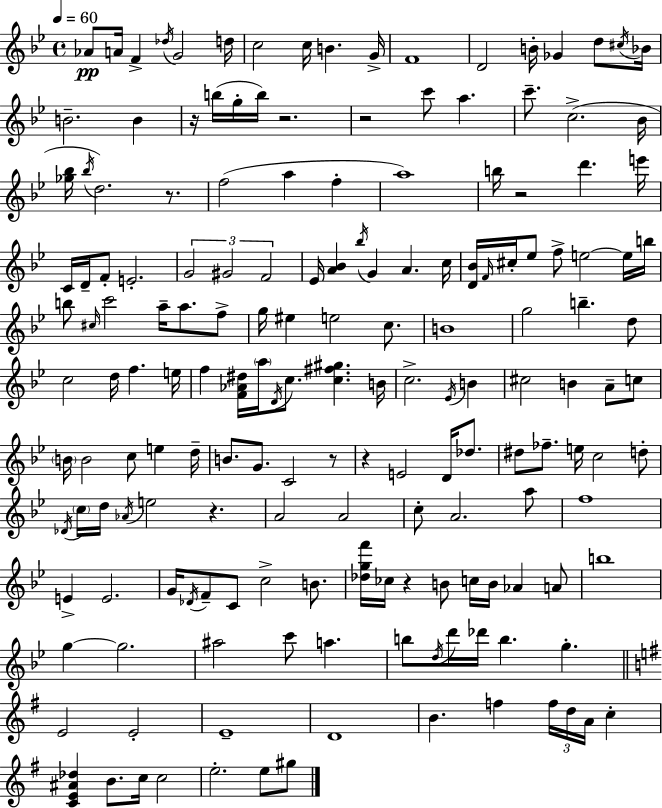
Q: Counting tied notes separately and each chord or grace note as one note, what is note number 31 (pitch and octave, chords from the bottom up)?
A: F5